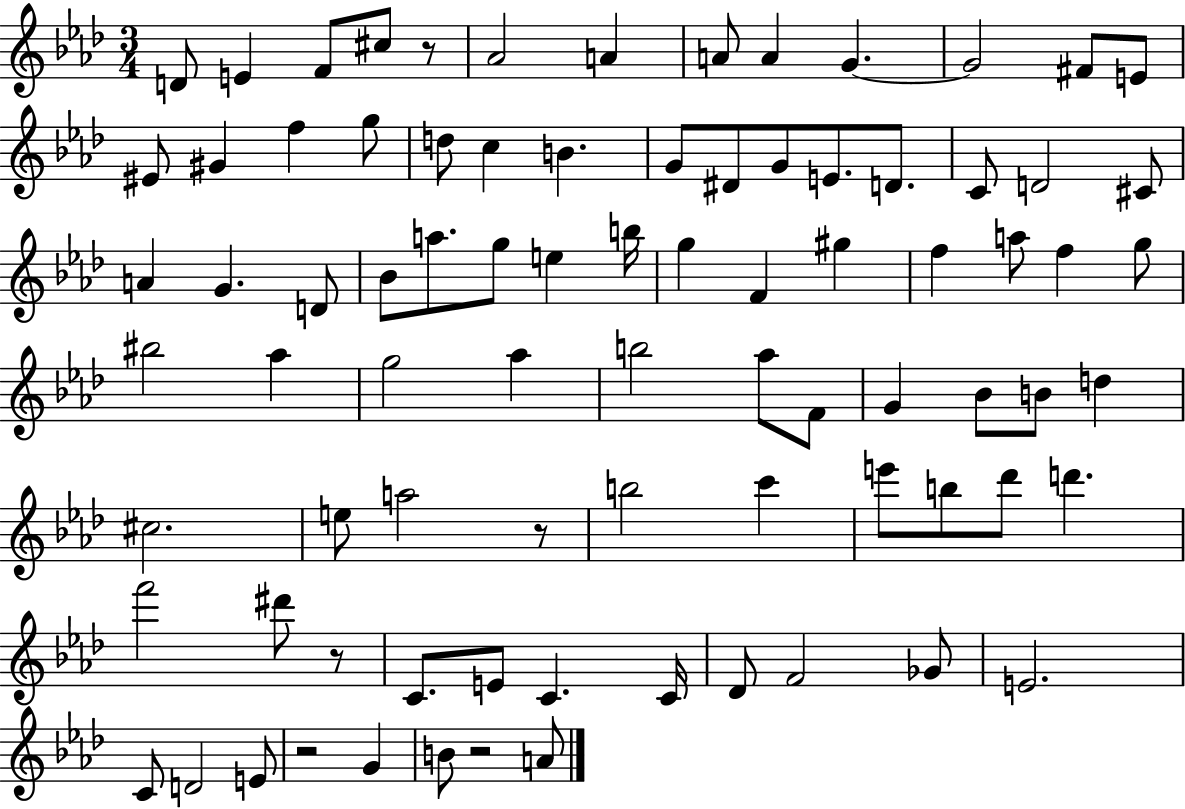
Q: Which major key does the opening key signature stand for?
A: Ab major